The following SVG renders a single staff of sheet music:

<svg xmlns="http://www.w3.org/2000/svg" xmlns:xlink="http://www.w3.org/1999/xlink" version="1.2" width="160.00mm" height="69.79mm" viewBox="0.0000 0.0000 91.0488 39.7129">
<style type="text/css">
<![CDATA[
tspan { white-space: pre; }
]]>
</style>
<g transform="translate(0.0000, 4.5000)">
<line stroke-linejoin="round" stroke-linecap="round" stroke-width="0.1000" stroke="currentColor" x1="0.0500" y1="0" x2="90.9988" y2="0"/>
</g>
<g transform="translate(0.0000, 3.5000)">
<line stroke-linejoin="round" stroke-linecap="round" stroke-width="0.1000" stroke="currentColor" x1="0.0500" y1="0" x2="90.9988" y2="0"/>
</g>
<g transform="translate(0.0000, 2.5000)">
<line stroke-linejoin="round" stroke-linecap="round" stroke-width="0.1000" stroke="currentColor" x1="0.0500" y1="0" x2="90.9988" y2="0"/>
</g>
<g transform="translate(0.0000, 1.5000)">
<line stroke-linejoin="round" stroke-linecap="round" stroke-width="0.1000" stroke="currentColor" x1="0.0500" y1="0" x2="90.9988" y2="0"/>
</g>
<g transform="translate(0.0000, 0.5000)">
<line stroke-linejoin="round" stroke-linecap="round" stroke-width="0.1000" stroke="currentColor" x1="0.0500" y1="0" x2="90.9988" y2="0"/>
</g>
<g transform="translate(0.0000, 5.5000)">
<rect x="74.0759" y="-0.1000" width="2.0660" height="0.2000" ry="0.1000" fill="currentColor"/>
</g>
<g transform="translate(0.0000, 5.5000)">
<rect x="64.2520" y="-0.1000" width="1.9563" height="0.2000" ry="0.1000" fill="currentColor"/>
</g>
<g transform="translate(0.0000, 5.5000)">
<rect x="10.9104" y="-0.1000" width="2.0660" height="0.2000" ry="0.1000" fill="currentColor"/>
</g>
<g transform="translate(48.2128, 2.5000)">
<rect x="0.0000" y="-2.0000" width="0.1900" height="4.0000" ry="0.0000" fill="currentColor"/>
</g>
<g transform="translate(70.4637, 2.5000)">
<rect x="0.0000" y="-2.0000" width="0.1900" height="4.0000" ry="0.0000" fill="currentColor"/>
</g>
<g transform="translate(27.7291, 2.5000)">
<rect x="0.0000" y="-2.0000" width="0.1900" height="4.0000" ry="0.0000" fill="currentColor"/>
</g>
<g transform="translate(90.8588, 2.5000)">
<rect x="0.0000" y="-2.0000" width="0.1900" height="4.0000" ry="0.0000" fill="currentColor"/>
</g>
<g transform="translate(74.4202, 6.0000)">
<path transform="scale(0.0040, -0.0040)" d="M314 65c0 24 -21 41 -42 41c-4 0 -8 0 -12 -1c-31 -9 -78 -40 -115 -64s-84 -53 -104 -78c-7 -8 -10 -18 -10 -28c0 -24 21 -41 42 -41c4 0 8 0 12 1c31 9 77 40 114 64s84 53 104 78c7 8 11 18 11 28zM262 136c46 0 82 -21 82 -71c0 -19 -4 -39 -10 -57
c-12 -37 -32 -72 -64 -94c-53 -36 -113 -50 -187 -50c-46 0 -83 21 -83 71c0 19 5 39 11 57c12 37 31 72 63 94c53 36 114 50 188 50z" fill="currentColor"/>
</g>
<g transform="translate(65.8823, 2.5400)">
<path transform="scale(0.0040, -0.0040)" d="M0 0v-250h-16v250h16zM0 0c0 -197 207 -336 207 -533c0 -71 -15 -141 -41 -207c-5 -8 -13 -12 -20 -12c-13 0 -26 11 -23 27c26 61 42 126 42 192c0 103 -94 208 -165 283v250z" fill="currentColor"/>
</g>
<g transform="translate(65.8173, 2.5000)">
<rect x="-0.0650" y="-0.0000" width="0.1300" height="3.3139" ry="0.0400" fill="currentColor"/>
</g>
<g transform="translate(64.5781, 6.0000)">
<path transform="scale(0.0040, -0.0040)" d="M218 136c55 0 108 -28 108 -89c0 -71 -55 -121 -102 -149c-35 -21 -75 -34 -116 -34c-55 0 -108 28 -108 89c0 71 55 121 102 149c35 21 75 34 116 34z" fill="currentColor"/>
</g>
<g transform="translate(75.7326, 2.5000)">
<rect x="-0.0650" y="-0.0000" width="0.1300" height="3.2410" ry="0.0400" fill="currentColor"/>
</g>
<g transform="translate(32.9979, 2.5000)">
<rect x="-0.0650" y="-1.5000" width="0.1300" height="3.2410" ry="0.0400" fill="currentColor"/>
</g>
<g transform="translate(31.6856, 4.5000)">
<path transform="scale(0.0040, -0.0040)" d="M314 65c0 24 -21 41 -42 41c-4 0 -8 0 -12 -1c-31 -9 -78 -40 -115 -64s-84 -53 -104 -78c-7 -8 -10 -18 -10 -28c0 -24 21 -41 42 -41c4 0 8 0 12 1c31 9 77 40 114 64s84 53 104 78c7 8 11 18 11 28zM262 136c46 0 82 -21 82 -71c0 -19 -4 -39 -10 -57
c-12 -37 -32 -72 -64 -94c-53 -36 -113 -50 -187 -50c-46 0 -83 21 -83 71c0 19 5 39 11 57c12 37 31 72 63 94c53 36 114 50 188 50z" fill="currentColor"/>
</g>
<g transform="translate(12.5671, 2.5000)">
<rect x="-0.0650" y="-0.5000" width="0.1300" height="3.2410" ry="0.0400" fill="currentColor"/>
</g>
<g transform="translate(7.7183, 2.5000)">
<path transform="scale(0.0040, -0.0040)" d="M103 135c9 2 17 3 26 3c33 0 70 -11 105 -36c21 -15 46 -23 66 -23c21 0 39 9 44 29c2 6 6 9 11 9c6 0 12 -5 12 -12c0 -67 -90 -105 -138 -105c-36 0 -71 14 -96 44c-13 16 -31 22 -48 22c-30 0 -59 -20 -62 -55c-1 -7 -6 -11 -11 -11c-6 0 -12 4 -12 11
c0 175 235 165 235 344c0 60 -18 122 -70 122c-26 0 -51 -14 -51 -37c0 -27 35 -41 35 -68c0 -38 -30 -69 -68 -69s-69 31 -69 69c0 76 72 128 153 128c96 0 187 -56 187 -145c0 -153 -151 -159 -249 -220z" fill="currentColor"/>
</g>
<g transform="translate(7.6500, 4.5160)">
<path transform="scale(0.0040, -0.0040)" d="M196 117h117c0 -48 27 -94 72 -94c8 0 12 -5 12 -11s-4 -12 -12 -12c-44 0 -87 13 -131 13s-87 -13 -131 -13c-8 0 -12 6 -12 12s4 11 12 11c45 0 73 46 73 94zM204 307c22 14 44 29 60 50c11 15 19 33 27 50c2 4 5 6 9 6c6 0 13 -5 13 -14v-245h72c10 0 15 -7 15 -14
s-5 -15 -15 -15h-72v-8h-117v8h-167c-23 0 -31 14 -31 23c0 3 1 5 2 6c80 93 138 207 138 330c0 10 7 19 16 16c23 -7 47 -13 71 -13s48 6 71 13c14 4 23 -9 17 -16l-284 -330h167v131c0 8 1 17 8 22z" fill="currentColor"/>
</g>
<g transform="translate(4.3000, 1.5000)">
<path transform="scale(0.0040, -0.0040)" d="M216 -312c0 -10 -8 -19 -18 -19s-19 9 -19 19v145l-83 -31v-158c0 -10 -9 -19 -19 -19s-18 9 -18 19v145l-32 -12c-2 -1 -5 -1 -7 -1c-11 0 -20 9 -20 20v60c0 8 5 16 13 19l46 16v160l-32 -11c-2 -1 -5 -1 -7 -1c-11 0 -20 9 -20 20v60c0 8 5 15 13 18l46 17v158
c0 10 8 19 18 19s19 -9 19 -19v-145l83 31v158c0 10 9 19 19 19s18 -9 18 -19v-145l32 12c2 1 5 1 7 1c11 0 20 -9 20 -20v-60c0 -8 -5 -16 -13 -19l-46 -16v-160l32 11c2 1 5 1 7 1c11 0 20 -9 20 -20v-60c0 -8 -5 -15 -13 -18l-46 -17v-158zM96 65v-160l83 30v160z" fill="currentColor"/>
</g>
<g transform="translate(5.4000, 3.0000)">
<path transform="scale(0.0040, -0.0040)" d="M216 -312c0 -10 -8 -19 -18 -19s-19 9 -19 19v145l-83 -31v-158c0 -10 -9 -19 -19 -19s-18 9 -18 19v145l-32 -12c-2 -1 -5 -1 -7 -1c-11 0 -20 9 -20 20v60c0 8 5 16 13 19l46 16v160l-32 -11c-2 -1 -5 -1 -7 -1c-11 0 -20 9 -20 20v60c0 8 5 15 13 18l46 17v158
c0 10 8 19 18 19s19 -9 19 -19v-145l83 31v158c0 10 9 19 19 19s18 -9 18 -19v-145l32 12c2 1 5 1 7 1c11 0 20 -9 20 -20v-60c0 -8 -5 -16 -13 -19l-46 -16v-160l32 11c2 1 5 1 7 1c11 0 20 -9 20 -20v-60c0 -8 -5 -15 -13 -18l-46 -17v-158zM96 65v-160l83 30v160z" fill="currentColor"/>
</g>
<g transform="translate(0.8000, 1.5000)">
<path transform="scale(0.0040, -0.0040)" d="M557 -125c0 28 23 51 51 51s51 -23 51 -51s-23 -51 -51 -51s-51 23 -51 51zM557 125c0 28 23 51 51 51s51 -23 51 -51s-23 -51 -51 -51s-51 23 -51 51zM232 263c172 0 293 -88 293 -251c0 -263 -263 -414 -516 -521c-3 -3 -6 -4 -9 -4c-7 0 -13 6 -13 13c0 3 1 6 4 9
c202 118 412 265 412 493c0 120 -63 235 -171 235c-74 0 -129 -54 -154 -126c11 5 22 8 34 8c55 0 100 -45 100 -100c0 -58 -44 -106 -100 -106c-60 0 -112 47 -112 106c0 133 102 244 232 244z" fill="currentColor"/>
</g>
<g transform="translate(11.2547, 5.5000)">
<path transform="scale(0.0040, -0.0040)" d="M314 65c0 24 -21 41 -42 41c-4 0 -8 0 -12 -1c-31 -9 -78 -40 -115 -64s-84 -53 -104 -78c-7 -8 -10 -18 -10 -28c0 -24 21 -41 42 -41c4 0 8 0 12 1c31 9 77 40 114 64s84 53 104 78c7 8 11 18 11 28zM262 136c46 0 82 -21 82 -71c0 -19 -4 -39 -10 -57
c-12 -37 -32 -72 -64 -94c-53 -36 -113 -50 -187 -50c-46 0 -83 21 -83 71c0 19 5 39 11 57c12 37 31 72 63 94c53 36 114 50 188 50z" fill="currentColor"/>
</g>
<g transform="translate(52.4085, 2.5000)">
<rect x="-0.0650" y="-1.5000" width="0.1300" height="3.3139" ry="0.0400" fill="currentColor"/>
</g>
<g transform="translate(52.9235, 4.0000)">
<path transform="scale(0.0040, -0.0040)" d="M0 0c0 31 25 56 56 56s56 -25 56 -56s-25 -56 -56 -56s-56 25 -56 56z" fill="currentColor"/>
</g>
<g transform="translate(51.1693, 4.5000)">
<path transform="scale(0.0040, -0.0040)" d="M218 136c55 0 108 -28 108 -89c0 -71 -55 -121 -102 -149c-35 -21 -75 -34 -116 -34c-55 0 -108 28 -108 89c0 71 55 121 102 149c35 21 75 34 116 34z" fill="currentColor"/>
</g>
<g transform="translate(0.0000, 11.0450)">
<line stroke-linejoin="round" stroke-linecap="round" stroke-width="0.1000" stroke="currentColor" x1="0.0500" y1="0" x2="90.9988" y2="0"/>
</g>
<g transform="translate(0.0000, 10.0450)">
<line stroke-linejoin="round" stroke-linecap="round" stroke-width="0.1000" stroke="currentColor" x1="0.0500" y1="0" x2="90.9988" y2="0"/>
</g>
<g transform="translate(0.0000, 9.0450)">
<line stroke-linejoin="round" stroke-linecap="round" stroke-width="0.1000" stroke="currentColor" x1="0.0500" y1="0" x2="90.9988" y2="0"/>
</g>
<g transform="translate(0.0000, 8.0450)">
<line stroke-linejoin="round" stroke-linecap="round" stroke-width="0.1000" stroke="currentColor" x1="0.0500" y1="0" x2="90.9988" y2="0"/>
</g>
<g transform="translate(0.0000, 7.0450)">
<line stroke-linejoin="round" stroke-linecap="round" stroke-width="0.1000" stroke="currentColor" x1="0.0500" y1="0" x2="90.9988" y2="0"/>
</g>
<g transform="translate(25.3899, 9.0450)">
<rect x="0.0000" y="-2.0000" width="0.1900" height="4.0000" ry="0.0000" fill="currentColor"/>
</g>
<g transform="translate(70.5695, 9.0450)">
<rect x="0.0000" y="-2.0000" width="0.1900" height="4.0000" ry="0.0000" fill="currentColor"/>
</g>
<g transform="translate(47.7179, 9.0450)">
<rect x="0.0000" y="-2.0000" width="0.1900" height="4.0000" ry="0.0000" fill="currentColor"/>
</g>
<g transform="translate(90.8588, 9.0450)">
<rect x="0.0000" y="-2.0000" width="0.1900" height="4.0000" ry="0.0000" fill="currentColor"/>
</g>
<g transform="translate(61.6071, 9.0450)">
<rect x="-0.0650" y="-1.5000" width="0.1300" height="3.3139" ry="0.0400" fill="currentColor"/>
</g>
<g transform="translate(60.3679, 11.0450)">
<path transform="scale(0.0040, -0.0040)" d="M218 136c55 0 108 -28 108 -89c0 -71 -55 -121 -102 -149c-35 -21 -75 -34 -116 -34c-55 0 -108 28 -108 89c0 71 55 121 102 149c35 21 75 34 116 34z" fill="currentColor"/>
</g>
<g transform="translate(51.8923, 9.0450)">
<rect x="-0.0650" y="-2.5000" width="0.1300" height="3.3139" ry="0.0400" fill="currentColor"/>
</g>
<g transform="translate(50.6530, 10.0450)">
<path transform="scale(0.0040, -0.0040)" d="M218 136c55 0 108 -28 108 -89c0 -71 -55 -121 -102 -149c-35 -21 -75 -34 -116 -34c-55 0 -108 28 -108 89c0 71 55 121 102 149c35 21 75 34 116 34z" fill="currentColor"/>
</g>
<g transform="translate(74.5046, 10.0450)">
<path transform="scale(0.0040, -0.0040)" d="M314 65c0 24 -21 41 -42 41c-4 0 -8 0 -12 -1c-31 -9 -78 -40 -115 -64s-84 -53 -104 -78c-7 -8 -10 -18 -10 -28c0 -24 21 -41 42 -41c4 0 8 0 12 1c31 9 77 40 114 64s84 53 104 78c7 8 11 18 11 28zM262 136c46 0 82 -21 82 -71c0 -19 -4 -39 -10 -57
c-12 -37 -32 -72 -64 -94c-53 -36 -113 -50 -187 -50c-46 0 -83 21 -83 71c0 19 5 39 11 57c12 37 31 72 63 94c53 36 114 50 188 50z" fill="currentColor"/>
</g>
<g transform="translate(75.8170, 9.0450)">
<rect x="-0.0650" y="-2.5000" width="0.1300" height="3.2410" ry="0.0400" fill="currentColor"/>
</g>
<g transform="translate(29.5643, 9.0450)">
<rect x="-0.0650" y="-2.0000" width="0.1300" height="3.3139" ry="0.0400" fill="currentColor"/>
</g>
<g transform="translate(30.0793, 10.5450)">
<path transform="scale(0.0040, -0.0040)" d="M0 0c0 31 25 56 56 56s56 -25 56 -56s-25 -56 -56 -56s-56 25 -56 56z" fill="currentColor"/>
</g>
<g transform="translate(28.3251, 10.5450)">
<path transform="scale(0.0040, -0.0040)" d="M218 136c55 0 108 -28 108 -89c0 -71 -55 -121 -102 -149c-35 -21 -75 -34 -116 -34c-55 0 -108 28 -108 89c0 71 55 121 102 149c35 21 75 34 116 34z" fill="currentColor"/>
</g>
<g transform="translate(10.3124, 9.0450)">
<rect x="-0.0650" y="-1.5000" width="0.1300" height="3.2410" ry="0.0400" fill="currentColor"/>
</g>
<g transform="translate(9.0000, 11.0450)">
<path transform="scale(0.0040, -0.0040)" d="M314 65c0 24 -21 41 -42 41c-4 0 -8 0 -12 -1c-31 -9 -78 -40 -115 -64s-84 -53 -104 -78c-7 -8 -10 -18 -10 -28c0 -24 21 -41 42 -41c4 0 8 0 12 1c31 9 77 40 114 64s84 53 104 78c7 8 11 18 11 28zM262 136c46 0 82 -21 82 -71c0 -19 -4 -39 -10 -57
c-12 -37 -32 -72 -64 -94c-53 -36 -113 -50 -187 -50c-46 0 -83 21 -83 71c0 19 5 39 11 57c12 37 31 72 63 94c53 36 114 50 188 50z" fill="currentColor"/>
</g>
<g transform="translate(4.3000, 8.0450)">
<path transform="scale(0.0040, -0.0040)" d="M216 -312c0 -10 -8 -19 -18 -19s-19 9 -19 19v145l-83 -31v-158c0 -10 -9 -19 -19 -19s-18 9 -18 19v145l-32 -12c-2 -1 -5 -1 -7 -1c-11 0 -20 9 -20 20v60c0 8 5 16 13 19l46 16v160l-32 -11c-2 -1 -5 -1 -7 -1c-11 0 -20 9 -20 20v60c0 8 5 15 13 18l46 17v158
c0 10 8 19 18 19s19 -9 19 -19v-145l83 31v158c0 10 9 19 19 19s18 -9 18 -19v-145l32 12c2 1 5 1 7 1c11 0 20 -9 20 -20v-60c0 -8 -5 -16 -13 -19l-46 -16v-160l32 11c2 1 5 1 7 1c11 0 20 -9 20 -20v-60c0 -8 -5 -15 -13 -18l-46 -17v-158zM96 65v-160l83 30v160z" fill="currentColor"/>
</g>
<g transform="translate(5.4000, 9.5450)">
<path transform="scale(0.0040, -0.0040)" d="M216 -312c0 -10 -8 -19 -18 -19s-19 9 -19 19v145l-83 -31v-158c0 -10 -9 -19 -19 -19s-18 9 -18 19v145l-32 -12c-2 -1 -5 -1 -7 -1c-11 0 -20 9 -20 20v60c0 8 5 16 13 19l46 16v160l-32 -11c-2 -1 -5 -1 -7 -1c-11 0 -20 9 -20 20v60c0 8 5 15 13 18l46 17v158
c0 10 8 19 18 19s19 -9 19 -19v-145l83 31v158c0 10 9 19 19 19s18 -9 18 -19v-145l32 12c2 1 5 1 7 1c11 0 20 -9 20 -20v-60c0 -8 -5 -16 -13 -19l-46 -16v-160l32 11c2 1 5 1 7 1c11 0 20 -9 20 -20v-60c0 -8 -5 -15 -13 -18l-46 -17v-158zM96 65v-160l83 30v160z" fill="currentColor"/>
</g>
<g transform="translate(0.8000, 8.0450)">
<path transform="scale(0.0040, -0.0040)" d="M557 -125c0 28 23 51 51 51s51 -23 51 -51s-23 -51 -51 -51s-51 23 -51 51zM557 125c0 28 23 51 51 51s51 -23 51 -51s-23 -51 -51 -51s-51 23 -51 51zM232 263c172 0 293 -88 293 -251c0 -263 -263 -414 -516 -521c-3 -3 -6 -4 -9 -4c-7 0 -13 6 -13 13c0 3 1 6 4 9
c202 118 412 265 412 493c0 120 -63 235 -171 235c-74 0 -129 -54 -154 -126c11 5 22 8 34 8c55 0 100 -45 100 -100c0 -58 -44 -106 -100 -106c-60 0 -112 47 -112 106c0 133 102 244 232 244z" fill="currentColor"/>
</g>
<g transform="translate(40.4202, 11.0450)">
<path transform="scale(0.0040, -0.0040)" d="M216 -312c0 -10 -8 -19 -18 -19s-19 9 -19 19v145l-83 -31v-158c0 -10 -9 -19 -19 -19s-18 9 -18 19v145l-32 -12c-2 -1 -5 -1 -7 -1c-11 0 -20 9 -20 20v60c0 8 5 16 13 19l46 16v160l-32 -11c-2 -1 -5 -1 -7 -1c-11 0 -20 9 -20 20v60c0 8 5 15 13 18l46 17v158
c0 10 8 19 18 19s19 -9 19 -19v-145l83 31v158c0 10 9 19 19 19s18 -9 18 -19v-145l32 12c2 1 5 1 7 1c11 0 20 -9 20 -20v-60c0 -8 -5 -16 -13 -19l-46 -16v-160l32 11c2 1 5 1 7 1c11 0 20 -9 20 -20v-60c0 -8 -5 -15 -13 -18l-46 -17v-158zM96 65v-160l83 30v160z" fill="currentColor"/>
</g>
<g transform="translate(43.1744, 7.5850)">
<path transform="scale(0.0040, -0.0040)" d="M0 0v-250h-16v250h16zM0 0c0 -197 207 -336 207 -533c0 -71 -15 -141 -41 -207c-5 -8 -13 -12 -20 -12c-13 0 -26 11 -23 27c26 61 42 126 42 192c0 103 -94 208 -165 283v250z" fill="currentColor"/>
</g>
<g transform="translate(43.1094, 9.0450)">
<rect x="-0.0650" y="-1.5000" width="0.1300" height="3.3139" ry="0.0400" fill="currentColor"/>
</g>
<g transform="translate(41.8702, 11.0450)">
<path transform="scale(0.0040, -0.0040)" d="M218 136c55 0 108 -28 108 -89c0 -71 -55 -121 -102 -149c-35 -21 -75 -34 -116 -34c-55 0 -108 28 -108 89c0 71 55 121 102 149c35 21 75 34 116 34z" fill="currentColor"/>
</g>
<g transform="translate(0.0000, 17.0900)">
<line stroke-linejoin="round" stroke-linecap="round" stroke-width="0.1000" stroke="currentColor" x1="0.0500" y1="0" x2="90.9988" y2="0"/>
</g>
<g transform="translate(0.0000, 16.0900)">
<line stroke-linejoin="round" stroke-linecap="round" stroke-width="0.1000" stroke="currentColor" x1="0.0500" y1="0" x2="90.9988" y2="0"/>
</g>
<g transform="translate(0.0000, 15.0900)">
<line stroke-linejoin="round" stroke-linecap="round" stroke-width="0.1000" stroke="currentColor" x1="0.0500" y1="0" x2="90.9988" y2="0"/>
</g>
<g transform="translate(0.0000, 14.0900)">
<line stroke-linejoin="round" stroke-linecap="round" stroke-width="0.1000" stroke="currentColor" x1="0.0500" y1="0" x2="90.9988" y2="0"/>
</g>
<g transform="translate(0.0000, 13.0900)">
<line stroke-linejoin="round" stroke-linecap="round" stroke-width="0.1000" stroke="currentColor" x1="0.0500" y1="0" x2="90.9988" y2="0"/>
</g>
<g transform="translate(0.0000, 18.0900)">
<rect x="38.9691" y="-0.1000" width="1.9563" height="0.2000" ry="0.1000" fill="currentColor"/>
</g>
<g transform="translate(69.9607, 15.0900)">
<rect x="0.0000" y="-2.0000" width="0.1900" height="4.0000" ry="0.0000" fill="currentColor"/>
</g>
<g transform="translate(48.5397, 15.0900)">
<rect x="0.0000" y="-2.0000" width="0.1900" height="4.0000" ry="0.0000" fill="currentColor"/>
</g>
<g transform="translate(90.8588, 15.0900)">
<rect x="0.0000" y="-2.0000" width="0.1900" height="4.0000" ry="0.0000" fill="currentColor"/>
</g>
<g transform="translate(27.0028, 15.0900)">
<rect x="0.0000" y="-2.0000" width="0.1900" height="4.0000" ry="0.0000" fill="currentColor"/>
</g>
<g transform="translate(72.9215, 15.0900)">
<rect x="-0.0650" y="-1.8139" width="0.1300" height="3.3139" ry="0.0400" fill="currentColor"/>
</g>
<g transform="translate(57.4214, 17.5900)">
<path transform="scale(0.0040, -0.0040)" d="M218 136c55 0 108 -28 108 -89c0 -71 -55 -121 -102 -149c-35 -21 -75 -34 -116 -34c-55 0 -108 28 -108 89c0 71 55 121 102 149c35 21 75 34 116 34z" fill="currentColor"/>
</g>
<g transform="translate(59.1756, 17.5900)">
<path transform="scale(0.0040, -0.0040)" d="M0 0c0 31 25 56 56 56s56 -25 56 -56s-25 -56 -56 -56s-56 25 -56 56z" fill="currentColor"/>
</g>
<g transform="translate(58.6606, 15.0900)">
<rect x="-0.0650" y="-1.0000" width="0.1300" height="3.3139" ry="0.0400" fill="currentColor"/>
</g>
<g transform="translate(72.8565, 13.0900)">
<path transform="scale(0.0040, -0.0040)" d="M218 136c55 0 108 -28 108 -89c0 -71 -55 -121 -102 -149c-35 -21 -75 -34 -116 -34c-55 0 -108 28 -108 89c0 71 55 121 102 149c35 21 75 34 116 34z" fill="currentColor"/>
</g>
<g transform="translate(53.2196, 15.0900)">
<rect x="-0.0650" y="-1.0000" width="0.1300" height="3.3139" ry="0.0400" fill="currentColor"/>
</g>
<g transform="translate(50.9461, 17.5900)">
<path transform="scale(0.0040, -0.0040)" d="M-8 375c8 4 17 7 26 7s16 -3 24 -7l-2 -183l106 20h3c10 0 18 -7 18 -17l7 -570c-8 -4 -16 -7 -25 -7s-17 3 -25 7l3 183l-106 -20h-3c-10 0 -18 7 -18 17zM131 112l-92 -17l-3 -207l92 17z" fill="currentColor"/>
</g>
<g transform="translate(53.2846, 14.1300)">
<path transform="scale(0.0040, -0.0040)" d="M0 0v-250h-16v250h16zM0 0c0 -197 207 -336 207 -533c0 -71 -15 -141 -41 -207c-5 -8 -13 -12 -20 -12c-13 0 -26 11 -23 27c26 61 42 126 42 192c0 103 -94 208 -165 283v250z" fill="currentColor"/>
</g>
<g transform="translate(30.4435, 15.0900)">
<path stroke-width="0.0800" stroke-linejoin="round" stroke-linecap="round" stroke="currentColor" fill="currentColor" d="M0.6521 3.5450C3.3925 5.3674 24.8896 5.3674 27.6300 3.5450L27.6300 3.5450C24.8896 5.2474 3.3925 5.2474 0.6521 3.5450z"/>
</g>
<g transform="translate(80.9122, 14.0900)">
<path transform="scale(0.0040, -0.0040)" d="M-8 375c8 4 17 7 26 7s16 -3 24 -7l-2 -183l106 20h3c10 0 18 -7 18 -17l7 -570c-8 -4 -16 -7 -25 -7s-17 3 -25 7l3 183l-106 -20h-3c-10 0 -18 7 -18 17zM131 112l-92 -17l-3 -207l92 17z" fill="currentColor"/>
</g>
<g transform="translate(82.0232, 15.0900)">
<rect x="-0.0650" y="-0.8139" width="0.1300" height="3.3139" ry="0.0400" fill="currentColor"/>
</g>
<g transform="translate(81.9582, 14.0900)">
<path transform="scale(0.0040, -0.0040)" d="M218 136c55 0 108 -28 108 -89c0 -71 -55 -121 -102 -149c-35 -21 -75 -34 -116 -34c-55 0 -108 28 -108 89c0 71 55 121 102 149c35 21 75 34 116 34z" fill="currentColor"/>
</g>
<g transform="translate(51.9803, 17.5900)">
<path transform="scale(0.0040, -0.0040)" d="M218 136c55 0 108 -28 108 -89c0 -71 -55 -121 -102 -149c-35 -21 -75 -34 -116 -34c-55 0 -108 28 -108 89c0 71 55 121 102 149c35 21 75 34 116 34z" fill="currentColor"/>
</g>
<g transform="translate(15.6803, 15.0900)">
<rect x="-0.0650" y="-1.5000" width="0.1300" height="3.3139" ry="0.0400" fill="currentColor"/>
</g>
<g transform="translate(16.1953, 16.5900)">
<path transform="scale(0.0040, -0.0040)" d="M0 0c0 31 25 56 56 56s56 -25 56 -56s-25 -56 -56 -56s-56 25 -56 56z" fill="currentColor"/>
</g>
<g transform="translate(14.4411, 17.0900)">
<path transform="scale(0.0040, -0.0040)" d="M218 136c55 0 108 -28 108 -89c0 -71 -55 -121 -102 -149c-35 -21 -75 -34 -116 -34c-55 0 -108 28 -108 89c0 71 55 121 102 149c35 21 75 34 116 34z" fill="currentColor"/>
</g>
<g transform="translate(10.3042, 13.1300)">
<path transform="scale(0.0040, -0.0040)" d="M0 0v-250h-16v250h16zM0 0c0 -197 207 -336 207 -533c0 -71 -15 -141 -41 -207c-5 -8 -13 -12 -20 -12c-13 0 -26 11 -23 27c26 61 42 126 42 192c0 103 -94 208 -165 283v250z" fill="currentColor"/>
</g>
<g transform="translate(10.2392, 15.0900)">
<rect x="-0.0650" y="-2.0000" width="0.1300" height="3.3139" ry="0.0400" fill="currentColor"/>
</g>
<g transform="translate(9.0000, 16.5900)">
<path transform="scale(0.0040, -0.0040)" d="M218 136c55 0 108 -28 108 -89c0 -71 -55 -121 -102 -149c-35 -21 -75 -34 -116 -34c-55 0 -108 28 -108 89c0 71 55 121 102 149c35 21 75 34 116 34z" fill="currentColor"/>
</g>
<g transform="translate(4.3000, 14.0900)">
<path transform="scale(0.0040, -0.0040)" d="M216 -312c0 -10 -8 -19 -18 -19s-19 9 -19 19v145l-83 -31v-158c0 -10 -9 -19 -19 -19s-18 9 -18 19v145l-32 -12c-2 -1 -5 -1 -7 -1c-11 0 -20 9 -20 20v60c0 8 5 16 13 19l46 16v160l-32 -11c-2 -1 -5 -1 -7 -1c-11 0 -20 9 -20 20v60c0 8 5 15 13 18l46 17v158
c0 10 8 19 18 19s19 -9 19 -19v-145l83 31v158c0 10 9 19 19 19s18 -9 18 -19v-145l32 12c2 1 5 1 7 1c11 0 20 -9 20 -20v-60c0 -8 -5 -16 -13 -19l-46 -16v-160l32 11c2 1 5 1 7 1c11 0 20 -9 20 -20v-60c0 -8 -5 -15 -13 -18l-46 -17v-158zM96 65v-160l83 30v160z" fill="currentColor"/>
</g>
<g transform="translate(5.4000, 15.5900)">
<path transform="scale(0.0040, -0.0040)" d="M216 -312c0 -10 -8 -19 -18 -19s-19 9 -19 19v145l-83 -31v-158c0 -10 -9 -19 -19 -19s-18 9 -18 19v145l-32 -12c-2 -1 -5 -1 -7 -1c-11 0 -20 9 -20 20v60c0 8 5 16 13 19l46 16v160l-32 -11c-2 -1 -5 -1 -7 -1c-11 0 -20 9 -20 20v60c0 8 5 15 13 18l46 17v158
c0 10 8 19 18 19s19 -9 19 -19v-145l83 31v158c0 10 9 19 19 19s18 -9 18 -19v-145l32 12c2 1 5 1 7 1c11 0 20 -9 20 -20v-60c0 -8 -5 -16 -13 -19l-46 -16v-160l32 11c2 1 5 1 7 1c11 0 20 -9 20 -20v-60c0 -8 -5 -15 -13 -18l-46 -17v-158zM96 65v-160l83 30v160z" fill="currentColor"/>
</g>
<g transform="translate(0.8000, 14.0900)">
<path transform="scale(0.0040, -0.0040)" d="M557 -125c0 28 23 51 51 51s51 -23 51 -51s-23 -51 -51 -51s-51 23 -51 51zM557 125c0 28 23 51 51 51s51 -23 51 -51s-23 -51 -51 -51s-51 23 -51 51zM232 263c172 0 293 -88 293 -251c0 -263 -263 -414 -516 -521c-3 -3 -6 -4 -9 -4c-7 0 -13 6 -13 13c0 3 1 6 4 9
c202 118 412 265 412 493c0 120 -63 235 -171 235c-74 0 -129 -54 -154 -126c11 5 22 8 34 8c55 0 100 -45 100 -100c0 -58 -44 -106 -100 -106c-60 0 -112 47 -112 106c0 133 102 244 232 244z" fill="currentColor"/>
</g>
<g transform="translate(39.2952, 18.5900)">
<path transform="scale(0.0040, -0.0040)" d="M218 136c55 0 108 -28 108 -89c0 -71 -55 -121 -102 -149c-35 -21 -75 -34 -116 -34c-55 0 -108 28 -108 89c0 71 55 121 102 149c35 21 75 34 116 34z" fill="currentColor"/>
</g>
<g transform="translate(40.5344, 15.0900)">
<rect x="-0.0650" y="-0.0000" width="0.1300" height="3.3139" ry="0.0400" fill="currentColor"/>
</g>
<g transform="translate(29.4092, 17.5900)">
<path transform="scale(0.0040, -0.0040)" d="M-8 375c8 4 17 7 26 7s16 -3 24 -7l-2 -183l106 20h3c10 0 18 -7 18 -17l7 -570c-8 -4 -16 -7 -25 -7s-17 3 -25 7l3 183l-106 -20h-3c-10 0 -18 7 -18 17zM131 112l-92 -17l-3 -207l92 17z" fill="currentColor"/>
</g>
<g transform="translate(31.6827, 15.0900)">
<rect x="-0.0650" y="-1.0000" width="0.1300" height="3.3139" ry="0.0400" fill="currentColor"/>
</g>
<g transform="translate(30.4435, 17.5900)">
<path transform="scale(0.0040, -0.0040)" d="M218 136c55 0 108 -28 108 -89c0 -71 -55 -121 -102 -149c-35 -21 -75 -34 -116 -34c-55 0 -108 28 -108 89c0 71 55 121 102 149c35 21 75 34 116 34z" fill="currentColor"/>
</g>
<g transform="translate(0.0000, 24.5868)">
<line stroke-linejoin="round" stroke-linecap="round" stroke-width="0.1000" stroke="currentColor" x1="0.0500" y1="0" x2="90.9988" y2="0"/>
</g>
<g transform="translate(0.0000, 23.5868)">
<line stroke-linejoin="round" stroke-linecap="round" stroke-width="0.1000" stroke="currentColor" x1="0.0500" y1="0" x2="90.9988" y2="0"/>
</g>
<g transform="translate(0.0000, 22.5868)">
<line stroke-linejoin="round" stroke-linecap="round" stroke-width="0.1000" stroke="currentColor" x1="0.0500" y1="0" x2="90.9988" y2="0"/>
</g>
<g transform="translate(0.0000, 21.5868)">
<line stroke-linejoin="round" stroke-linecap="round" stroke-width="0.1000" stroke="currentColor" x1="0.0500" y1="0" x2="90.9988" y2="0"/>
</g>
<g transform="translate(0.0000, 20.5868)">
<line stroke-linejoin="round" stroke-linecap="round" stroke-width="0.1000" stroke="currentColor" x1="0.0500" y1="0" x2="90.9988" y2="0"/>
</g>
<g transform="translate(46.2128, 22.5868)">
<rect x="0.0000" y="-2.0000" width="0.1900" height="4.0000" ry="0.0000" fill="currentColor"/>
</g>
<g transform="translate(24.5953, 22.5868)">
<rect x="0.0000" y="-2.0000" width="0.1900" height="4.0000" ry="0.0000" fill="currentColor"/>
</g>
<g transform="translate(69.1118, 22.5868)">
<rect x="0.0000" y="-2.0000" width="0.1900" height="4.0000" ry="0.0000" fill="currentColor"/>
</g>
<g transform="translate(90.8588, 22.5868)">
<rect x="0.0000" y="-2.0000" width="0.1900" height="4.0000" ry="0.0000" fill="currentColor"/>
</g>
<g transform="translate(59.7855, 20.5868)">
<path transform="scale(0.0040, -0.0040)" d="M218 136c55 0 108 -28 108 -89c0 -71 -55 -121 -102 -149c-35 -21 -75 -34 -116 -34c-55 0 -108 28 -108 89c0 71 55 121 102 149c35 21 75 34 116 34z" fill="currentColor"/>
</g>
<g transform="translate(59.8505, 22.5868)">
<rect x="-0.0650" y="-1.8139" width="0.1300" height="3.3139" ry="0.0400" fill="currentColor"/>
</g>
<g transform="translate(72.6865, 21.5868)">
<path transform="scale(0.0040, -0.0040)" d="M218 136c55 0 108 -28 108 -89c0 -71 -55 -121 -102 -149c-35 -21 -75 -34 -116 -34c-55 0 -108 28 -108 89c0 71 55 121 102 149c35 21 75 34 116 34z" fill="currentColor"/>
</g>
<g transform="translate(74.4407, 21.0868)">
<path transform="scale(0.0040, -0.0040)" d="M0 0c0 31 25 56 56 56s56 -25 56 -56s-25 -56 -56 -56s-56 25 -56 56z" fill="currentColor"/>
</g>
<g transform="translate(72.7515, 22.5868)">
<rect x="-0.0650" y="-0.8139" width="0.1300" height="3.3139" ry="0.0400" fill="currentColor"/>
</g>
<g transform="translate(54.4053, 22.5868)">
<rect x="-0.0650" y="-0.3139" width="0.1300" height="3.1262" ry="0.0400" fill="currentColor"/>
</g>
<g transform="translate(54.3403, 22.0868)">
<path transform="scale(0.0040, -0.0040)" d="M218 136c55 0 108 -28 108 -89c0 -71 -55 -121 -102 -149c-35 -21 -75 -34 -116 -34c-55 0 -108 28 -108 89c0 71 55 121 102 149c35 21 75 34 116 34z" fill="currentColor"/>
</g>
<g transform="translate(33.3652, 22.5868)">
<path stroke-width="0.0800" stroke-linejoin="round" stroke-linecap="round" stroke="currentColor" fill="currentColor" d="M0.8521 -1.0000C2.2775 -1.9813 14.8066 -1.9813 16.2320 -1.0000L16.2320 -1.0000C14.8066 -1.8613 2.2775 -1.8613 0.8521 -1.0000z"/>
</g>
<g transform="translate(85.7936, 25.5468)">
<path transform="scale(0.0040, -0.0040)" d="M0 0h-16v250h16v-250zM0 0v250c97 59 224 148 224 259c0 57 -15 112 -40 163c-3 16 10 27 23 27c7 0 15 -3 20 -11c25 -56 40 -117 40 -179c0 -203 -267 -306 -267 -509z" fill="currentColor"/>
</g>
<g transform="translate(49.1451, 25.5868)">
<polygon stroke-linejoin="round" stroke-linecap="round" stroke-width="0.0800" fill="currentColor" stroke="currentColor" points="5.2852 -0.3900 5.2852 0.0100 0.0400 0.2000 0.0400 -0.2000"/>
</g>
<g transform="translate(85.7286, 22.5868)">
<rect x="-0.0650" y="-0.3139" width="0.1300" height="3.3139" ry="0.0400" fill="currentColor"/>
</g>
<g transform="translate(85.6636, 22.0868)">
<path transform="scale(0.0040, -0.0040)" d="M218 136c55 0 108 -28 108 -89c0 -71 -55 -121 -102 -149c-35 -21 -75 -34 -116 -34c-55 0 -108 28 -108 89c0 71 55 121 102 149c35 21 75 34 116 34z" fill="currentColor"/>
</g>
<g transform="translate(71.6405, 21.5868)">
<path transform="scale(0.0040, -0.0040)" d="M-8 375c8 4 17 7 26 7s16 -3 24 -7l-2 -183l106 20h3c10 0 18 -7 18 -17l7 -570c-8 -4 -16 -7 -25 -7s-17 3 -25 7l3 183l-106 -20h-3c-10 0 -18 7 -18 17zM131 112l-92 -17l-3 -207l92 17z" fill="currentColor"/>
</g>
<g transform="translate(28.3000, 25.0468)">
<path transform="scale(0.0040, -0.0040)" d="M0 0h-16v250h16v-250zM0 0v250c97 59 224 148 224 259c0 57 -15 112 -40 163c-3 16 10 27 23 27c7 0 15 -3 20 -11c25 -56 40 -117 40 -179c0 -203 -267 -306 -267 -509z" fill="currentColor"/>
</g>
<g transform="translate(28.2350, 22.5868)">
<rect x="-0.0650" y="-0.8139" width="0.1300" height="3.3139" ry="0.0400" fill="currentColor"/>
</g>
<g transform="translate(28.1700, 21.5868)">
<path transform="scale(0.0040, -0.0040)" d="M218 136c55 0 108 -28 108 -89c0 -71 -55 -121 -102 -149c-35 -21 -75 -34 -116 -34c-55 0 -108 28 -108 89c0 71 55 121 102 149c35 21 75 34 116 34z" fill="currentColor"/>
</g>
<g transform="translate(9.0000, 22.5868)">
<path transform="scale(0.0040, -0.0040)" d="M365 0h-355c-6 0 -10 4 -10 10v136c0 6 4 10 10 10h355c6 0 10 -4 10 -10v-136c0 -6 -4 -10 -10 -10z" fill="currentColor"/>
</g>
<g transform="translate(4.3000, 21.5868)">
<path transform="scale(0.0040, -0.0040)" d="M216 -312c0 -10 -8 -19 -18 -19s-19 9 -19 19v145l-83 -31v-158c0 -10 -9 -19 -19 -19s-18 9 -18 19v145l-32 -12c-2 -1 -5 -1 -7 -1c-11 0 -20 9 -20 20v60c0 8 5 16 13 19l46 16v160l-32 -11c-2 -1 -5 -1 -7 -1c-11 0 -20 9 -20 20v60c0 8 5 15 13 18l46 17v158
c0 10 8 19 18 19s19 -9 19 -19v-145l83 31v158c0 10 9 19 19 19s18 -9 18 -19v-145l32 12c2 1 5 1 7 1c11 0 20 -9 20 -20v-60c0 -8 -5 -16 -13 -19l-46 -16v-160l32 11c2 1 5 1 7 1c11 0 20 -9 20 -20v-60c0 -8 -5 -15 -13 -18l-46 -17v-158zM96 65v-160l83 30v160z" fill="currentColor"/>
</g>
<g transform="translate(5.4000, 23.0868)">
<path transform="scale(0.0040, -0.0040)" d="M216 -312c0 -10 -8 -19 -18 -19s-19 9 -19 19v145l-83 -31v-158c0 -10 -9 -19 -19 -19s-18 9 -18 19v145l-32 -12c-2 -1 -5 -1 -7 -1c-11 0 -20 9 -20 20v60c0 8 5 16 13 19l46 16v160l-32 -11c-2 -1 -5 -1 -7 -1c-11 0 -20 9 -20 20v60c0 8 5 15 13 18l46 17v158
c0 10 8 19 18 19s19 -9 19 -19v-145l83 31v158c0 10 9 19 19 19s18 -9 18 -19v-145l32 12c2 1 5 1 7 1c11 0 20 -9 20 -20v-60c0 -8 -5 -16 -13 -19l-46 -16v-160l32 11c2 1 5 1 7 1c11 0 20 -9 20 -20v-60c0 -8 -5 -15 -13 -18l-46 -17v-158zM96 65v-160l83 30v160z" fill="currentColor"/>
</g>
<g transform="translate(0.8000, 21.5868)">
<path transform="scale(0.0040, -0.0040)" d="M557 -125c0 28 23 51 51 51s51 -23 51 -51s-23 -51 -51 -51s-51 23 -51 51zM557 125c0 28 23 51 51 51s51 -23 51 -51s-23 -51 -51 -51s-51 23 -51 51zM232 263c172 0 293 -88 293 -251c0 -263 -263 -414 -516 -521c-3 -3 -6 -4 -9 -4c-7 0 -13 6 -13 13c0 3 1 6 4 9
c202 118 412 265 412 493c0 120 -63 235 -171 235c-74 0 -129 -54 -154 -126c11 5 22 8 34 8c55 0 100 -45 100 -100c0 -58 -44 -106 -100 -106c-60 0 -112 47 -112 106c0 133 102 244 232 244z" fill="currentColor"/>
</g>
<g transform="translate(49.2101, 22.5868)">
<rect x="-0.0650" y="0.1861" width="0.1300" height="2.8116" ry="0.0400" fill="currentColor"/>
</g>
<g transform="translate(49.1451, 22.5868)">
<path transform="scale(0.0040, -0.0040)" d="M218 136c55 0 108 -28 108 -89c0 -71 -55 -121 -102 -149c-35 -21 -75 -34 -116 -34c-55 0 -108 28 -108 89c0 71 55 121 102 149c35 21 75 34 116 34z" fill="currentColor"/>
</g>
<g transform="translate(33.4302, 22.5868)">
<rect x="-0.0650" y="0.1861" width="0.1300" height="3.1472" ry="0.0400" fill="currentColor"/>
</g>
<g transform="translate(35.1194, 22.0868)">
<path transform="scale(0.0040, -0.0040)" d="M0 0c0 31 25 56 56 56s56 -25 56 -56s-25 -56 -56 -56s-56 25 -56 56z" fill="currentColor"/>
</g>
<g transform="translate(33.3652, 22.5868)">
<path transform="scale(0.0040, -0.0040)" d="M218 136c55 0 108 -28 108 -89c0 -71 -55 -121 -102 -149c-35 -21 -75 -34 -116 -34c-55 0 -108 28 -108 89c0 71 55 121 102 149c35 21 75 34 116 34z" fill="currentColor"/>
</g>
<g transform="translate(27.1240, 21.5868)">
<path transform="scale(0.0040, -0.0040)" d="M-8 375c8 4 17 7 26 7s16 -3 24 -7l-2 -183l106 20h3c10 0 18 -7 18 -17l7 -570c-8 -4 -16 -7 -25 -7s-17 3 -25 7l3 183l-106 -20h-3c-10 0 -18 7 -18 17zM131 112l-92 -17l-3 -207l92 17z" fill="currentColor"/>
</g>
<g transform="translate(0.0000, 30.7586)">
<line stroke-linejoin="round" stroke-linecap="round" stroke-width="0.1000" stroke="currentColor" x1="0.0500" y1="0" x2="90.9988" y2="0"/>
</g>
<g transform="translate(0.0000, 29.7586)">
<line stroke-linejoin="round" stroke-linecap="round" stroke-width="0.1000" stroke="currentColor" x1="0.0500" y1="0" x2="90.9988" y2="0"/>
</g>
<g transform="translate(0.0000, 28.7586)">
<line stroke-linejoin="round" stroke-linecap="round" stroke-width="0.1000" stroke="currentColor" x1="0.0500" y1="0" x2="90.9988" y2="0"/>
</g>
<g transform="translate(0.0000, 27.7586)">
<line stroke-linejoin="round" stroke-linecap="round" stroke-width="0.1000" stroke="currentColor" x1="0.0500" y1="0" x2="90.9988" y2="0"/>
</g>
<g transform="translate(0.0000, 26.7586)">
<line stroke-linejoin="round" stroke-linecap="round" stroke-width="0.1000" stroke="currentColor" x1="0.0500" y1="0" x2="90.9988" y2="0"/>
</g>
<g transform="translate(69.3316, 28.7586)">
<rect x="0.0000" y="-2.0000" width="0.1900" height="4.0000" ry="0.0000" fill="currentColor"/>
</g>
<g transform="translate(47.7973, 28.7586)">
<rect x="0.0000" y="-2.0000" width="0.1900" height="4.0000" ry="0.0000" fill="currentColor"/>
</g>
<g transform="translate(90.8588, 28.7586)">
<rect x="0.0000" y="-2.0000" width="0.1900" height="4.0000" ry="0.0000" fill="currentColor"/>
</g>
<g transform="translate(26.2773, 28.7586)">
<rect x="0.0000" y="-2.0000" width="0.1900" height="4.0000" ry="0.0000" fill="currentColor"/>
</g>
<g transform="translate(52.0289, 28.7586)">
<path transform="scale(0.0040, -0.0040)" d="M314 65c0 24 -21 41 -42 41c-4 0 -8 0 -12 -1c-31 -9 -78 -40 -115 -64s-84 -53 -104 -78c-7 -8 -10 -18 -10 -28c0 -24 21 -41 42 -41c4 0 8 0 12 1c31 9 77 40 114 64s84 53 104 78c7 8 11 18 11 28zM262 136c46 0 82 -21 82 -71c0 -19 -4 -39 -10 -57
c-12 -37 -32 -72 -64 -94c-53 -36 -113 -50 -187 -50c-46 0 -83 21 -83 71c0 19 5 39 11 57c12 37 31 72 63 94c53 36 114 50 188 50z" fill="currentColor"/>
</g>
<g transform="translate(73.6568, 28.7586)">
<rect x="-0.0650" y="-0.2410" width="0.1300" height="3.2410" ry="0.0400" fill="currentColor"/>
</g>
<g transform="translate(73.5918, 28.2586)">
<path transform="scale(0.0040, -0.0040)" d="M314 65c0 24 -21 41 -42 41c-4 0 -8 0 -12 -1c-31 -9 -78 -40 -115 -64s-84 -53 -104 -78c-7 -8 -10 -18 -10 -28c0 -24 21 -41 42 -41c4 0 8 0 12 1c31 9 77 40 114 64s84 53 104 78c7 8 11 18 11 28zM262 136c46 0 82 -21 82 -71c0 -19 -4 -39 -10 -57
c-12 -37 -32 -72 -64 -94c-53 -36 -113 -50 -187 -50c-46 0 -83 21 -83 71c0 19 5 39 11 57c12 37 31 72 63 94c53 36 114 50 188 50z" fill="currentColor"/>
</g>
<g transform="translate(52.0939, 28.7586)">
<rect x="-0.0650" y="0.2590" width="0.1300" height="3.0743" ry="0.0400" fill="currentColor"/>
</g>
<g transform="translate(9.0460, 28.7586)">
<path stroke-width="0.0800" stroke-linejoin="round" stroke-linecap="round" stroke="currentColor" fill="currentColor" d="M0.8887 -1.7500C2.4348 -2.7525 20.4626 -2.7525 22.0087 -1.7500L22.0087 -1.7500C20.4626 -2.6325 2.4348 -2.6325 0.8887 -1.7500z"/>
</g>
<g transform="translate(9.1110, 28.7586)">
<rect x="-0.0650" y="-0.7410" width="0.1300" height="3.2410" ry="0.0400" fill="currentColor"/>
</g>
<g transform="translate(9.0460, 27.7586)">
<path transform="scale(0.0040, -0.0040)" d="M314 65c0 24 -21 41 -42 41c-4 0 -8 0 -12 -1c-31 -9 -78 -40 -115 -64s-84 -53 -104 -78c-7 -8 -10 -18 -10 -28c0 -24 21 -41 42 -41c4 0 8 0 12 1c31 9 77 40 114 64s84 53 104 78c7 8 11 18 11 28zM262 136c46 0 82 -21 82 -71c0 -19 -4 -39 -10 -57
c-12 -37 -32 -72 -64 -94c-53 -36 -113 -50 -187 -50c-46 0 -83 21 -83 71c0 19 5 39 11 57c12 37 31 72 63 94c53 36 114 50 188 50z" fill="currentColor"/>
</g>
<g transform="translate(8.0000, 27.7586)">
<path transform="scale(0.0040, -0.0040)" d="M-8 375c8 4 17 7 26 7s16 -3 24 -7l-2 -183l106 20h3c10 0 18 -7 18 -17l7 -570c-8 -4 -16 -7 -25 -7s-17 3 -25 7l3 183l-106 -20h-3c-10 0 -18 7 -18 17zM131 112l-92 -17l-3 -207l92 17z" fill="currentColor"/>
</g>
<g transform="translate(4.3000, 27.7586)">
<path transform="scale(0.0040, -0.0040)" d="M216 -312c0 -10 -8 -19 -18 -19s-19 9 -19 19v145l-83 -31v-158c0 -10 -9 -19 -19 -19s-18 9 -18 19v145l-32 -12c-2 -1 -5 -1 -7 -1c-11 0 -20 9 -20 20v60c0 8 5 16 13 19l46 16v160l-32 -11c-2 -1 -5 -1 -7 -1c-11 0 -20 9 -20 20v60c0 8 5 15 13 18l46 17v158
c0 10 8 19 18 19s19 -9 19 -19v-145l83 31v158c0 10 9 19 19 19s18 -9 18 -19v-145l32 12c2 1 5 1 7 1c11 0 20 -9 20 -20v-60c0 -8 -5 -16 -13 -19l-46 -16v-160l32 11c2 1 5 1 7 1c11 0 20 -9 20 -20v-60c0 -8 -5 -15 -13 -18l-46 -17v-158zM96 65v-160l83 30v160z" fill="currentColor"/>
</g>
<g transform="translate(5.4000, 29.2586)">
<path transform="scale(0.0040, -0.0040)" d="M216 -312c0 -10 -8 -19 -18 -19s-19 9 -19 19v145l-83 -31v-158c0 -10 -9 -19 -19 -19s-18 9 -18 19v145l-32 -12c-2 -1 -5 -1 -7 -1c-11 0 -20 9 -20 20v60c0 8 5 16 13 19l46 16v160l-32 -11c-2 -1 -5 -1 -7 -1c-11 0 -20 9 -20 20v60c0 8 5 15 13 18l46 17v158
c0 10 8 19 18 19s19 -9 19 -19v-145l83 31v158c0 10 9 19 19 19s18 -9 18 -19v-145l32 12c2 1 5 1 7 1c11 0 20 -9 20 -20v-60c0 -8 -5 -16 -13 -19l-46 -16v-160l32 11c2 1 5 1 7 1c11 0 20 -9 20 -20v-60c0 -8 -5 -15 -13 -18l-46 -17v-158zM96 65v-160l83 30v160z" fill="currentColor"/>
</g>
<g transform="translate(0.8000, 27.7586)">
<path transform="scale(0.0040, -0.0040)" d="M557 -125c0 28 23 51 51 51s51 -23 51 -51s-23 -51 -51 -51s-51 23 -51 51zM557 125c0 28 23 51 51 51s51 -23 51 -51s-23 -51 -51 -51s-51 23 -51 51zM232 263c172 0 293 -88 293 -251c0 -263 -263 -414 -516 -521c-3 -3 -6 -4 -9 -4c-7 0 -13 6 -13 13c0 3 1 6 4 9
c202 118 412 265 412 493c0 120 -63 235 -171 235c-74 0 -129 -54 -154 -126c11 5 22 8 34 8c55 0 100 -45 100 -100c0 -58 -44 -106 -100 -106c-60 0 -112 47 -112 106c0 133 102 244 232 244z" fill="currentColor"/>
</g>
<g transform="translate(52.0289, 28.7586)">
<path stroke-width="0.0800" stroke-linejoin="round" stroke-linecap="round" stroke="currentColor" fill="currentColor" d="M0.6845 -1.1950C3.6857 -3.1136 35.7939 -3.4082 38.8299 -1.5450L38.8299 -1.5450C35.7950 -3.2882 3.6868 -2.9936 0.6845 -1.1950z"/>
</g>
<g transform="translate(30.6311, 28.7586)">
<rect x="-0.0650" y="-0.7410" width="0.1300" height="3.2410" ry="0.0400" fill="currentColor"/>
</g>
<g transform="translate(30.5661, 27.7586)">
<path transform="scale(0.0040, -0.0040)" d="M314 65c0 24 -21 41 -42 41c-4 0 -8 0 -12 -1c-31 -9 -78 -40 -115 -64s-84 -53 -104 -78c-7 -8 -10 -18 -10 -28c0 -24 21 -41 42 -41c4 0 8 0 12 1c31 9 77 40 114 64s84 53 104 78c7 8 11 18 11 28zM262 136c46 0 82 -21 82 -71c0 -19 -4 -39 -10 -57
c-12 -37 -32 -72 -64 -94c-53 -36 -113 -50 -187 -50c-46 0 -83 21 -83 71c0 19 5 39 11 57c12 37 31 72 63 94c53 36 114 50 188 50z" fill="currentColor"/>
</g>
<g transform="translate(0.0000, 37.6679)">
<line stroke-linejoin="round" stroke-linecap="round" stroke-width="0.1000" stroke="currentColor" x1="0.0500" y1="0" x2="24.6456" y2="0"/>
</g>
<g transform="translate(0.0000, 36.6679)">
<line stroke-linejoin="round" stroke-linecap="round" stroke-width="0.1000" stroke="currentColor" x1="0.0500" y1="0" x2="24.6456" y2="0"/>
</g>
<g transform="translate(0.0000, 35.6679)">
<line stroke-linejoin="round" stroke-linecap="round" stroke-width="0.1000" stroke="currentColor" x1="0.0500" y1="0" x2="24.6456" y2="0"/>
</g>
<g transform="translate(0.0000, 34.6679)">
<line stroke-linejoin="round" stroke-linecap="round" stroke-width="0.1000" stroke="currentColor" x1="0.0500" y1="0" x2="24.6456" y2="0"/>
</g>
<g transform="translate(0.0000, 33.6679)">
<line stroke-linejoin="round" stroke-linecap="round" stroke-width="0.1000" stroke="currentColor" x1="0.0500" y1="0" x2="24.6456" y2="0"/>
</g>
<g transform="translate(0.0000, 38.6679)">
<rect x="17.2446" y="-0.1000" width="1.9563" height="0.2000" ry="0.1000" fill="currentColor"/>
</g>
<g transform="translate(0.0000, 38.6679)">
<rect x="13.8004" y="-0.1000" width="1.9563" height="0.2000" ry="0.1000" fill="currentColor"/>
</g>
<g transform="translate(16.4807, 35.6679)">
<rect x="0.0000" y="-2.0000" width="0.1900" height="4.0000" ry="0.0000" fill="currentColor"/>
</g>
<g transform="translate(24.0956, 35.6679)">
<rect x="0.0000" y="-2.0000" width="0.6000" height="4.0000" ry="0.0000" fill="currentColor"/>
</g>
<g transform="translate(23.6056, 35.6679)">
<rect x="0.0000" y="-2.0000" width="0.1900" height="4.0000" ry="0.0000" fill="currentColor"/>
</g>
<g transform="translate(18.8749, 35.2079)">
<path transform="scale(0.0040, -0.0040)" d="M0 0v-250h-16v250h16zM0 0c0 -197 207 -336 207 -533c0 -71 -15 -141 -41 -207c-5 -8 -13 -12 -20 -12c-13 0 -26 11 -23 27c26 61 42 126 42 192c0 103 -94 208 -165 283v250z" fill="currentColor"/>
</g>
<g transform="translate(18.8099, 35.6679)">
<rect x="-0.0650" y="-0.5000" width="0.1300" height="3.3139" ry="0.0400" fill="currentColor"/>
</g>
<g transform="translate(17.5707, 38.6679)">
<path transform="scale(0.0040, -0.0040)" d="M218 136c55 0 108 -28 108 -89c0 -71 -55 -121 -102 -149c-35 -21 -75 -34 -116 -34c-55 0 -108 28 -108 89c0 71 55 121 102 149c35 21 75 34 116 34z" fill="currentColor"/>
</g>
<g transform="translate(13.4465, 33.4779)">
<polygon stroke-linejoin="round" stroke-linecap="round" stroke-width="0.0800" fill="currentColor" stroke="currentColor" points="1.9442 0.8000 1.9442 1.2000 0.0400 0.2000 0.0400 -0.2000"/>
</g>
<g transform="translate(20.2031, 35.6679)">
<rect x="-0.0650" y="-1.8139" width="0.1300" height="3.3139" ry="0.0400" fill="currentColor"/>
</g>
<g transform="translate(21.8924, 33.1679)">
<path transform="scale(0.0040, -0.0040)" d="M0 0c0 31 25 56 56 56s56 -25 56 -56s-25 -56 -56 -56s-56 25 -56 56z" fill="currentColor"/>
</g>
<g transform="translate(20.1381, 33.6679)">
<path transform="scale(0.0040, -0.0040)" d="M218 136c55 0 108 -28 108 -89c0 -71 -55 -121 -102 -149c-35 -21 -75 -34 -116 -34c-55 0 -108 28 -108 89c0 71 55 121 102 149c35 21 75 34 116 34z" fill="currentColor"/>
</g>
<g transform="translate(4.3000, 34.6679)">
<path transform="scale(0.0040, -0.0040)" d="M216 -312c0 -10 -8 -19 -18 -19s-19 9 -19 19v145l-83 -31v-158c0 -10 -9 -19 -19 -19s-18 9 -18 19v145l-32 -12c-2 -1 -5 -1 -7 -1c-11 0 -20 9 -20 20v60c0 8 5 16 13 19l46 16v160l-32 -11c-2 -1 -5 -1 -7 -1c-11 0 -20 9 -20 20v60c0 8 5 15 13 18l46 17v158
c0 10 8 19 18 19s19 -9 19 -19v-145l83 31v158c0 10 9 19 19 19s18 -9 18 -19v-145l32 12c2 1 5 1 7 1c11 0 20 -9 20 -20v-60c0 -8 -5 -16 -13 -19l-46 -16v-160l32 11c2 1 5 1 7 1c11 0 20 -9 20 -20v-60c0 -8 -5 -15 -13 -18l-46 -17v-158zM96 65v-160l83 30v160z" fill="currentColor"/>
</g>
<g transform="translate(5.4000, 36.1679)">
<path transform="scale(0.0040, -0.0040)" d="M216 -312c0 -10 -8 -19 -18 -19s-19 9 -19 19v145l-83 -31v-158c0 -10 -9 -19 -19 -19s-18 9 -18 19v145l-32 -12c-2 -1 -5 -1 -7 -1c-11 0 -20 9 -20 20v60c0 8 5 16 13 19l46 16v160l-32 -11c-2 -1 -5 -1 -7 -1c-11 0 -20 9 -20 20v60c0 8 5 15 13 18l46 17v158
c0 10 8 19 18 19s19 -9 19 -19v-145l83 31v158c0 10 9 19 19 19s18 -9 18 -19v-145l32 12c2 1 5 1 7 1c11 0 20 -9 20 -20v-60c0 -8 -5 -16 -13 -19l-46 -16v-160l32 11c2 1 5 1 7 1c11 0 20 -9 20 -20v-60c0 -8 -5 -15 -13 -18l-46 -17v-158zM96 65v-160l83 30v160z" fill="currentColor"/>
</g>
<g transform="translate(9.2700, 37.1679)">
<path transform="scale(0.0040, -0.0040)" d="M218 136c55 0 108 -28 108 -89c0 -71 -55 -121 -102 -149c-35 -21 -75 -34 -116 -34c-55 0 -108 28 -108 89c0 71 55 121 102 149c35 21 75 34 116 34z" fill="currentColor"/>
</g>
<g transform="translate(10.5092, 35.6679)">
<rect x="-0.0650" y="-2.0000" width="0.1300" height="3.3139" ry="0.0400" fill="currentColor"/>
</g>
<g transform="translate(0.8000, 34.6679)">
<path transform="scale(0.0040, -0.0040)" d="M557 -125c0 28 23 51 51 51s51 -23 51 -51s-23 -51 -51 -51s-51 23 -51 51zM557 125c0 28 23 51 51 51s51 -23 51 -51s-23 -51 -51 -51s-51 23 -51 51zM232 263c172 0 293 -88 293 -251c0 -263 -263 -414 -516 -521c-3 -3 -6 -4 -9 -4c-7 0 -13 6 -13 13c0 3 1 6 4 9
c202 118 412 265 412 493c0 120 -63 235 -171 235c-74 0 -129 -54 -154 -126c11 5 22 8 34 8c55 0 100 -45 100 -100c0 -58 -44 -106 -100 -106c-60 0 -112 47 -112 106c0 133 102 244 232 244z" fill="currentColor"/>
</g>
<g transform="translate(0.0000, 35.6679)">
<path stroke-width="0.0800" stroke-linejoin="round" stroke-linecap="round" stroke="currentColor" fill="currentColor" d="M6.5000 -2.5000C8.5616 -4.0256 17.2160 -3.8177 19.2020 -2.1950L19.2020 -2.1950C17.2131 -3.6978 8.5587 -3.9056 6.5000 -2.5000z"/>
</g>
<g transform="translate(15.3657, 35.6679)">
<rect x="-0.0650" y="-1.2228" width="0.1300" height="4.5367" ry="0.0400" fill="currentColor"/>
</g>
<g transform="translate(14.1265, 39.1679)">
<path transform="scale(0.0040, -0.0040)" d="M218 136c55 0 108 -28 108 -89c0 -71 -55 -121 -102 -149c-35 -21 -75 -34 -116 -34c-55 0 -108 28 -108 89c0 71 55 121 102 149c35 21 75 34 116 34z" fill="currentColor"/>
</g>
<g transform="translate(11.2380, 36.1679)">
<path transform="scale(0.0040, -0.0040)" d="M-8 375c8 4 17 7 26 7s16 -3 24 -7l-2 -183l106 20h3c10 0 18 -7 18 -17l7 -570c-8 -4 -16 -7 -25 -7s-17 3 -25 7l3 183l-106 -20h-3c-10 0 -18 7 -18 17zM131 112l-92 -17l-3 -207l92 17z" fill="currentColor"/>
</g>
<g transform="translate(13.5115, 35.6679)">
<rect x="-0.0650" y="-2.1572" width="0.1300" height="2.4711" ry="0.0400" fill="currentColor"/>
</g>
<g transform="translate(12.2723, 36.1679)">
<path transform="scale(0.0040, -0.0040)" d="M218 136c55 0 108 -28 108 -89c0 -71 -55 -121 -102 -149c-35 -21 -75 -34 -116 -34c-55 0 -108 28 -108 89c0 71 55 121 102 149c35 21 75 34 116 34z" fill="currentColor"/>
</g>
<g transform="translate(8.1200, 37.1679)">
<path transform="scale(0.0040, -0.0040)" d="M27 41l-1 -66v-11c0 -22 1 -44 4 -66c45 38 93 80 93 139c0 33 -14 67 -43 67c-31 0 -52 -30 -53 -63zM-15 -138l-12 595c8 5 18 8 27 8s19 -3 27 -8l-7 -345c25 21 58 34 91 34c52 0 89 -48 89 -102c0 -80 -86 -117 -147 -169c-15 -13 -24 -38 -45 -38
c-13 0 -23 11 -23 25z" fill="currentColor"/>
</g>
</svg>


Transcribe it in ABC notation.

X:1
T:
M:2/4
L:1/8
K:D clef=bass
E,,4 | G,,4 | G,,3 D,, | D,,4 |
G,,4 | A,,3 ^G,, | B,,2 G,,2 | B,,4 |
A,, G,,3 | (=F,,2 D,,2 | =F,, =F,,3) | A,2 =F,2 |
z4 | =F, D,3- | D, E, A,2 | =F,3 E, |
=F,4- | =F,4 | (D,4 | E,4 |
_A,,2 =C, D,, | E,,) A,3 |]